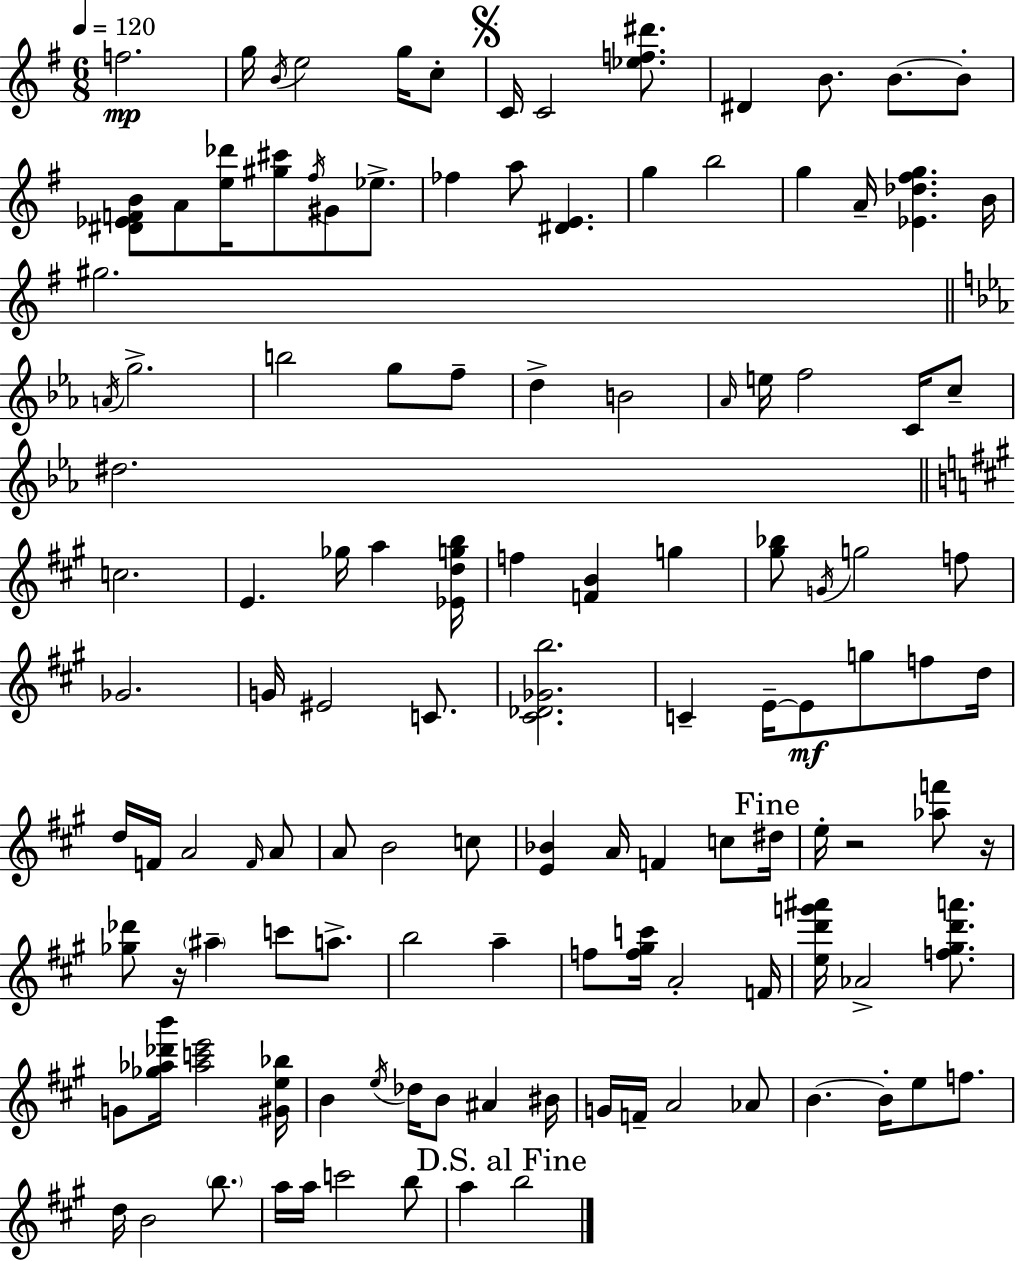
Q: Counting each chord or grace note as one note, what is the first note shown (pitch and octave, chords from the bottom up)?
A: F5